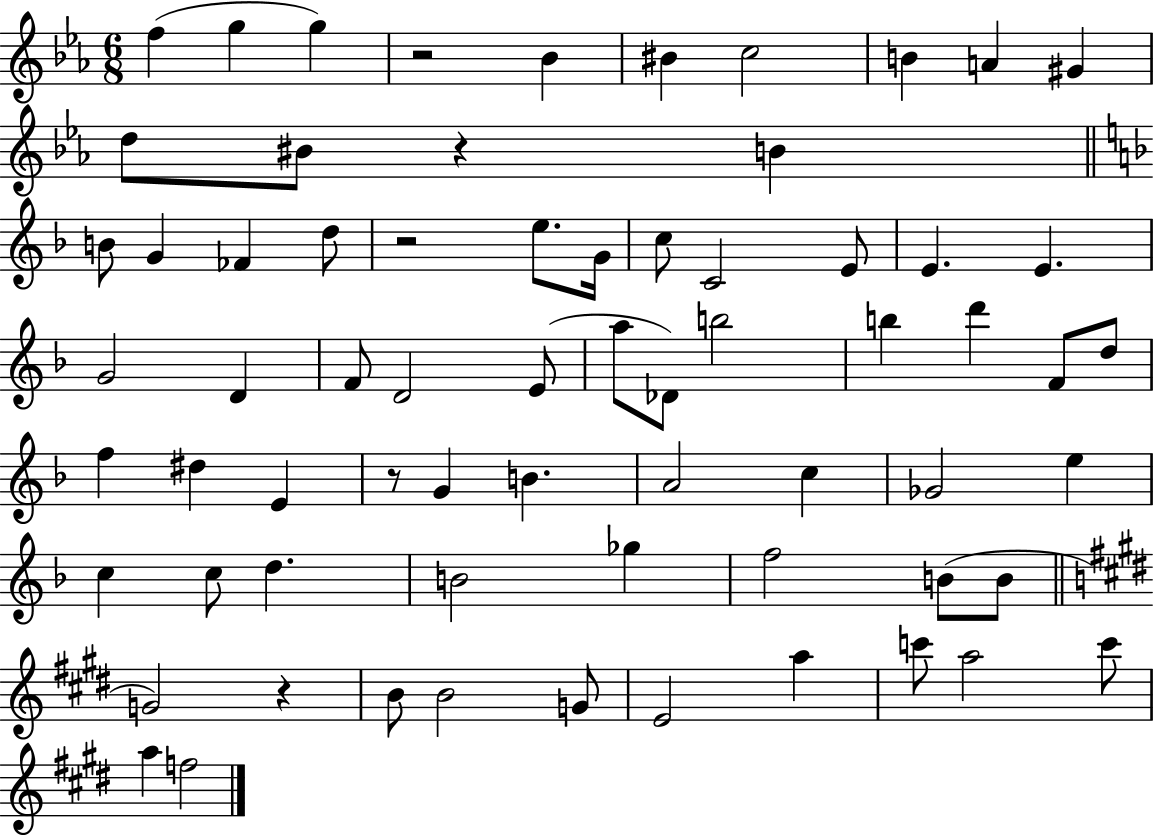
{
  \clef treble
  \numericTimeSignature
  \time 6/8
  \key ees \major
  f''4( g''4 g''4) | r2 bes'4 | bis'4 c''2 | b'4 a'4 gis'4 | \break d''8 bis'8 r4 b'4 | \bar "||" \break \key f \major b'8 g'4 fes'4 d''8 | r2 e''8. g'16 | c''8 c'2 e'8 | e'4. e'4. | \break g'2 d'4 | f'8 d'2 e'8( | a''8 des'8) b''2 | b''4 d'''4 f'8 d''8 | \break f''4 dis''4 e'4 | r8 g'4 b'4. | a'2 c''4 | ges'2 e''4 | \break c''4 c''8 d''4. | b'2 ges''4 | f''2 b'8( b'8 | \bar "||" \break \key e \major g'2) r4 | b'8 b'2 g'8 | e'2 a''4 | c'''8 a''2 c'''8 | \break a''4 f''2 | \bar "|."
}